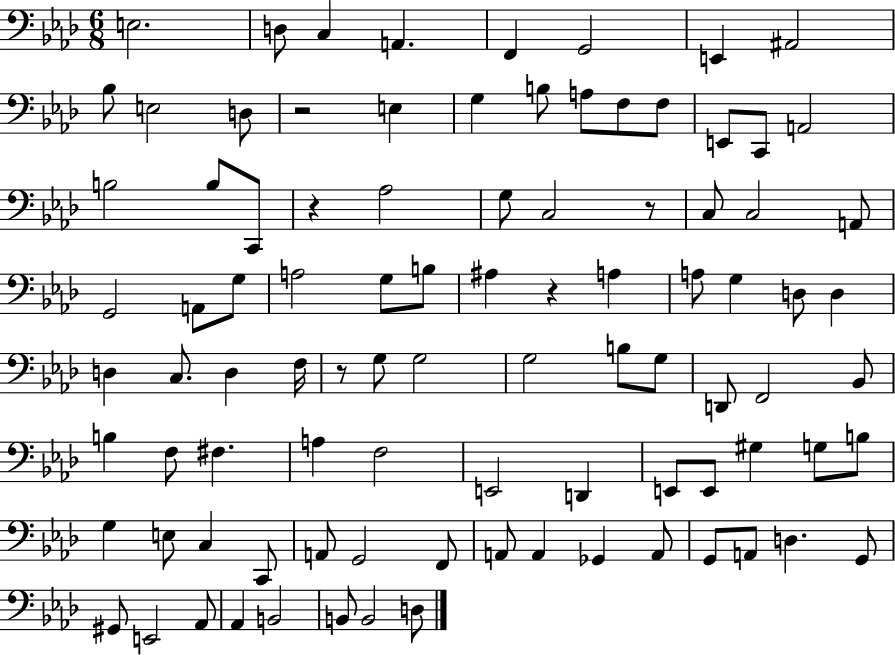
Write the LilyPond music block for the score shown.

{
  \clef bass
  \numericTimeSignature
  \time 6/8
  \key aes \major
  e2. | d8 c4 a,4. | f,4 g,2 | e,4 ais,2 | \break bes8 e2 d8 | r2 e4 | g4 b8 a8 f8 f8 | e,8 c,8 a,2 | \break b2 b8 c,8 | r4 aes2 | g8 c2 r8 | c8 c2 a,8 | \break g,2 a,8 g8 | a2 g8 b8 | ais4 r4 a4 | a8 g4 d8 d4 | \break d4 c8. d4 f16 | r8 g8 g2 | g2 b8 g8 | d,8 f,2 bes,8 | \break b4 f8 fis4. | a4 f2 | e,2 d,4 | e,8 e,8 gis4 g8 b8 | \break g4 e8 c4 c,8 | a,8 g,2 f,8 | a,8 a,4 ges,4 a,8 | g,8 a,8 d4. g,8 | \break gis,8 e,2 aes,8 | aes,4 b,2 | b,8 b,2 d8 | \bar "|."
}